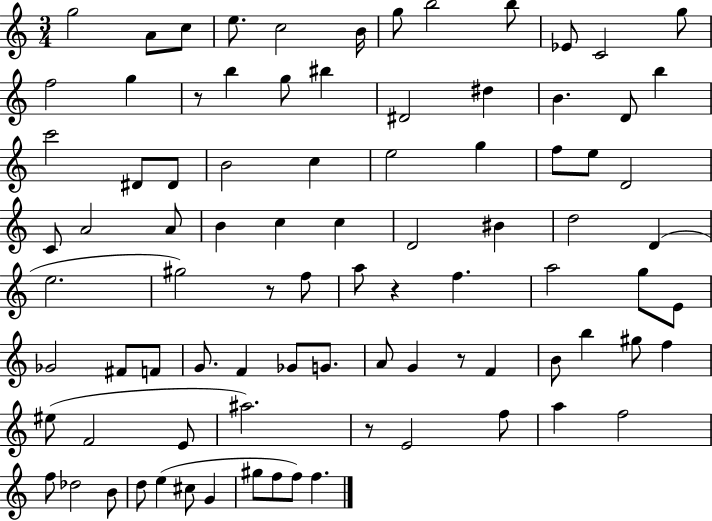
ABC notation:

X:1
T:
M:3/4
L:1/8
K:C
g4 A c | e3/2 c4 B/2 | g b4 b | _E C4 g |
f4 g2 | z b2 g ^b2 | ^D4 ^d2 | B3 D b2 |
c'4 ^D ^D | B4 c2 | e4 g2 | f e D4 |
C A4 A | B2 c2 c2 | D4 ^B2 | d4 (D2 |
e6 | ^g4) z f | a z2 f3 | a4 g E |
_G4 ^F =F | G3/2 F2 _G =G3/2 | A G2 z F2 | B b2 ^g f2 |
(^e F4 =E | ^a6) | z E4 f | a2 f4 |
f _d4 B | d (e2 ^c G2 | ^g f f) f3 |]